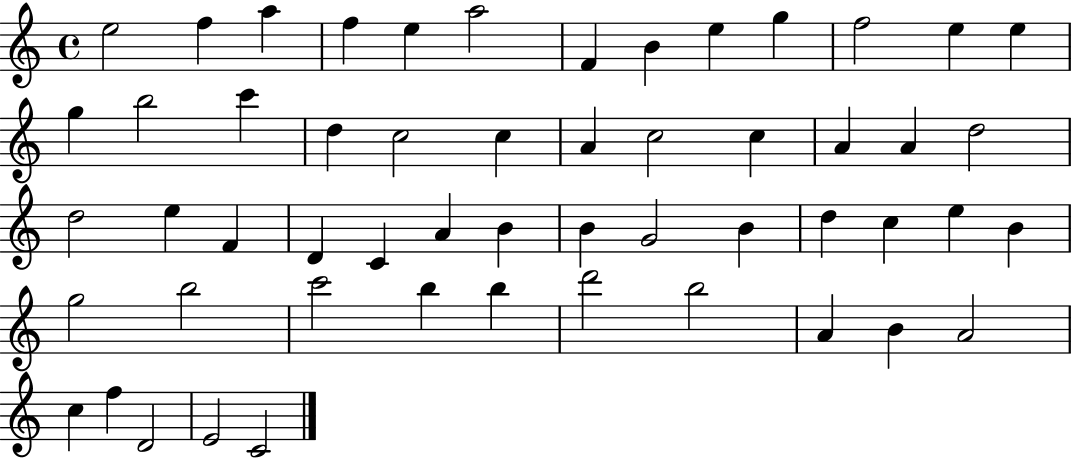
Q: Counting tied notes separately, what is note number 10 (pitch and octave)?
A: G5